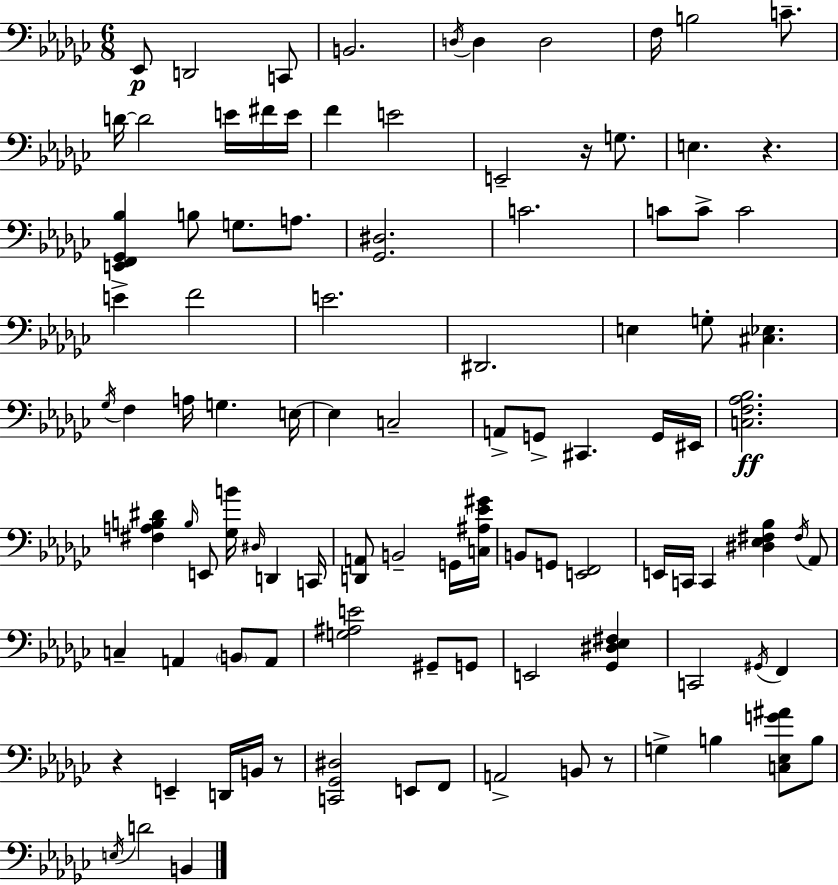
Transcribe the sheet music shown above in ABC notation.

X:1
T:
M:6/8
L:1/8
K:Ebm clef=bass
!p!E,, =D,,4 =C,, | =B,,6 | {/=D,/2} =D,2 =D,4 | F,/2 =B,4 !tenuto!=C3/2 |
=D/2- =D4 =E/2 ^F/2 =E/2 | F2 =E4 | !tenuto!=E,,4 z/2 =G,3/2 | =E,3 z3 |
[=E,,F,,G,,B,]2 =B, =G,3/2 =A,3/2 | [G,,^D,]6 | =C6 | =C !accent!=C =C4 |
!accent!=E2 F4 | =E6 | ^D,,6 | =E,2 .=G, [^C,_E,]3 |
{/G,/2} F,2 =A,/2 =G,3 =E,/2- | =E,2 !tenuto!=C,4 | !accent!=A,, !accent!=G,, ^C,,3 =G,,/2 ^E,,/2 | !ff![=C,F,A,B,]6 |
[^F,=A,=B,^D]2 {=B,/2} =E,, [G,=B]/2 {^D,/2} =D,,2 =C,,/2 | [=D,,=A,,] !tenuto!=B,,4 =G,,/2 [=C,^A,E^G]/2 | =B,, =G,, [=E,,F,,]4 | =E,,/2 =C,,/2 =C,,2 [^D,_E,^F,B,]2 {/^F,/2} A,, |
!tenuto!=C,2 =A,,2 =B,, =A,, | [=G,^A,=E]4 !tenuto!^G,, =G,, | =E,,4 [G,,^D,_E,^F,]2 | =C,,4 {/^G,,/2} F,,2 |
z2 !tenuto!=E,,2 =D,,/2 =B,,/2 z | [=C,,G,,^D,]4 =E,, F,, | !accent!=A,,4 =B,, z | !accent!=G,2 =B,2 [=C,E,=G^A] =B, |
{/=E,/2} =D4 =B,,2 |]